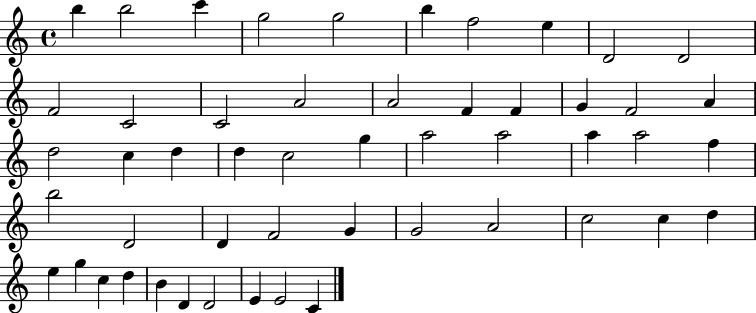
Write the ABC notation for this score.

X:1
T:
M:C
L:1/8
K:C
b2 b4 c'2 | g4 g4 | b2 f4 e2 | D4 D4 |
F4 C4 | C4 A4 | A4 F2 F2 | G2 F4 A2 |
d4 c2 d2 | d2 c4 g2 | a4 a4 | a2 a4 f2 |
b4 D4 | D2 F4 G2 | G4 A4 | c4 c2 d2 |
e2 g2 c2 d2 | B2 D2 D4 | E2 E4 C2 |]